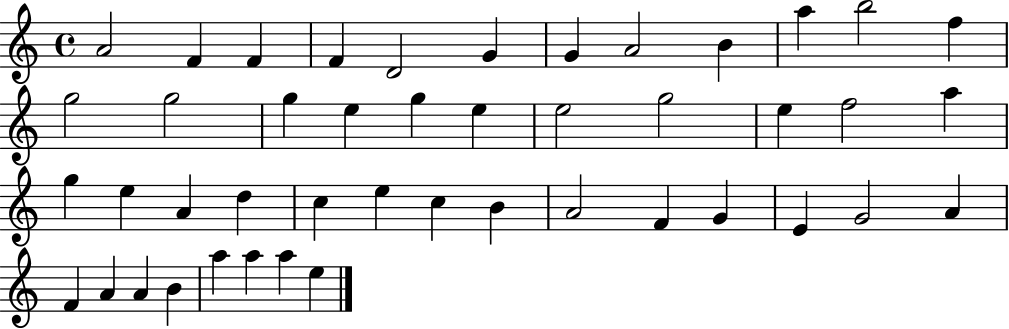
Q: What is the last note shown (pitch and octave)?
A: E5